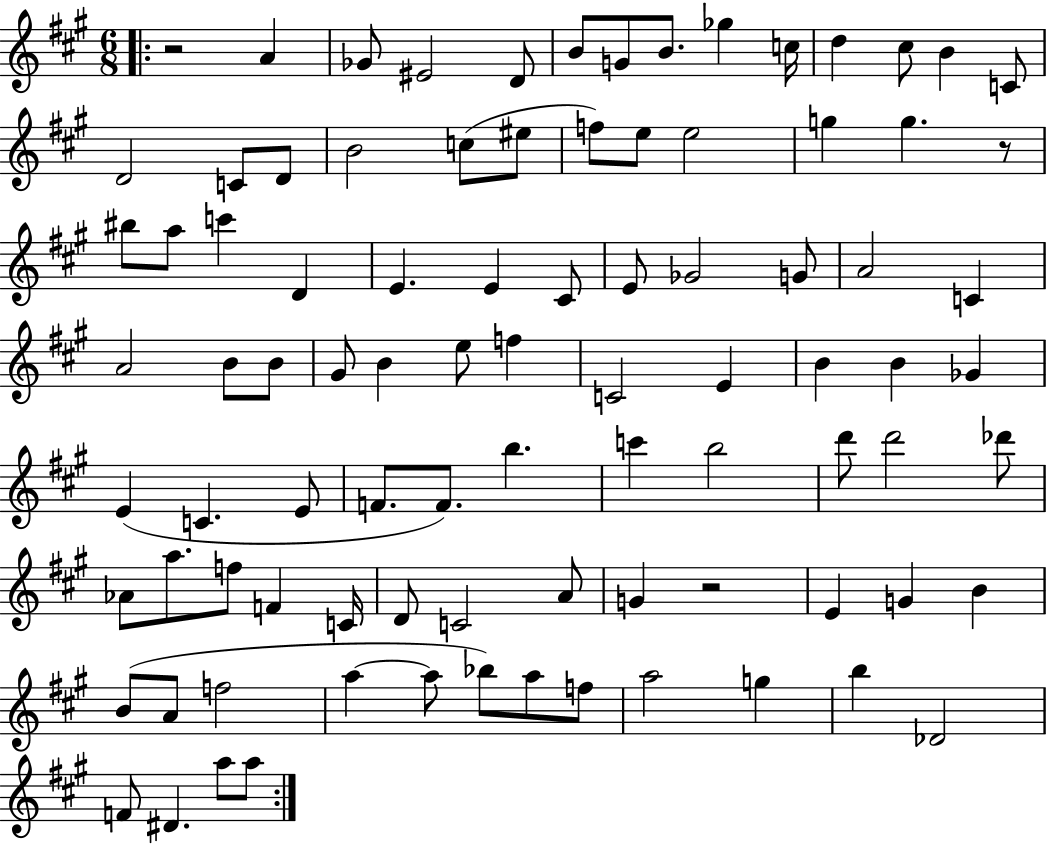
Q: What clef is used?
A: treble